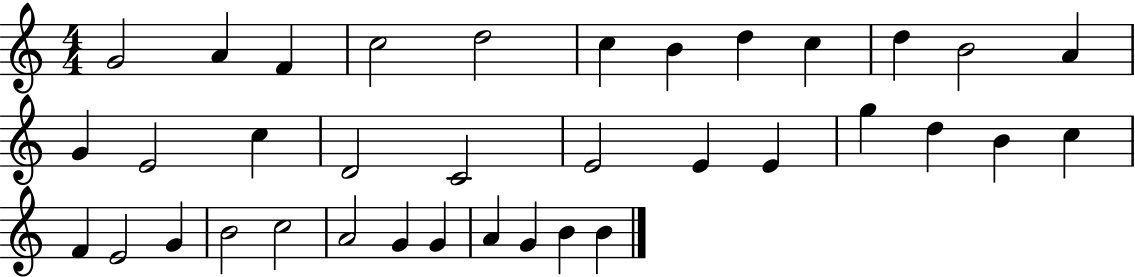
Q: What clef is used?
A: treble